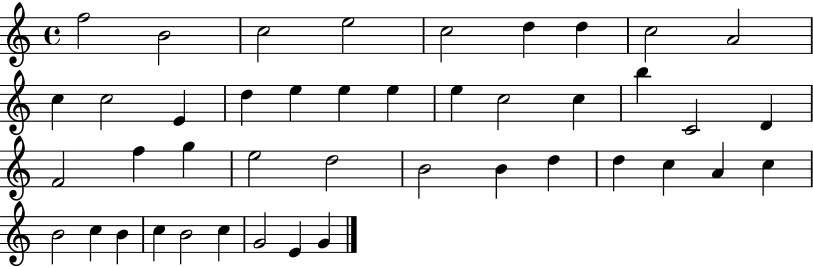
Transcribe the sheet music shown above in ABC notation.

X:1
T:
M:C
L:1/8
K:C
f4 B4 | c4 e4 | c4 d2 d2 | c4 A4 |
c2 c4 E2 | d2 e2 e2 e2 | e2 c4 c2 | b2 C4 D2 |
F4 f2 g2 | e4 d4 | B4 B2 d2 | d2 c2 A2 c2 |
B4 c2 B2 | c2 B4 c2 | G4 E2 G2 |]